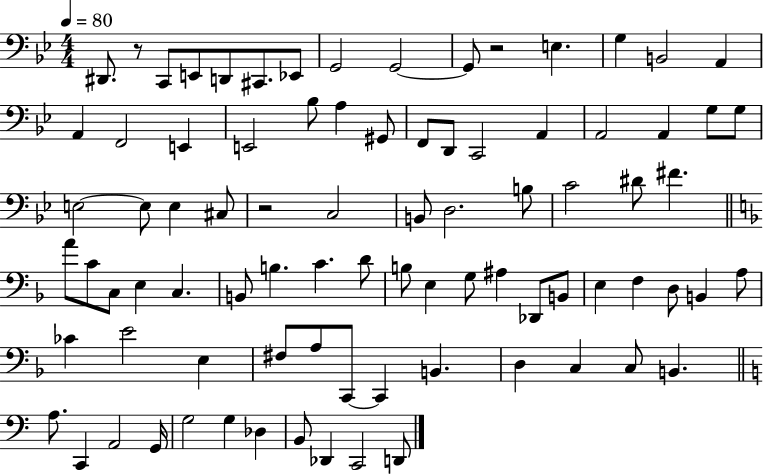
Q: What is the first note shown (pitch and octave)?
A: D#2